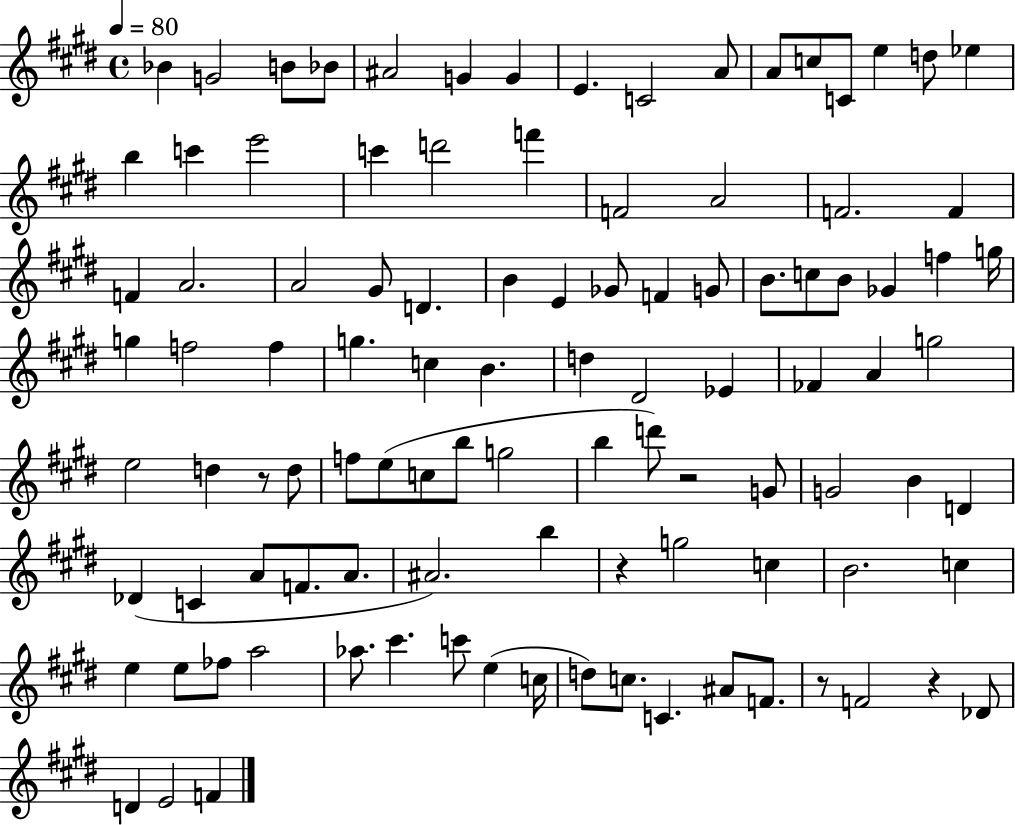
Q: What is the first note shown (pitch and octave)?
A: Bb4